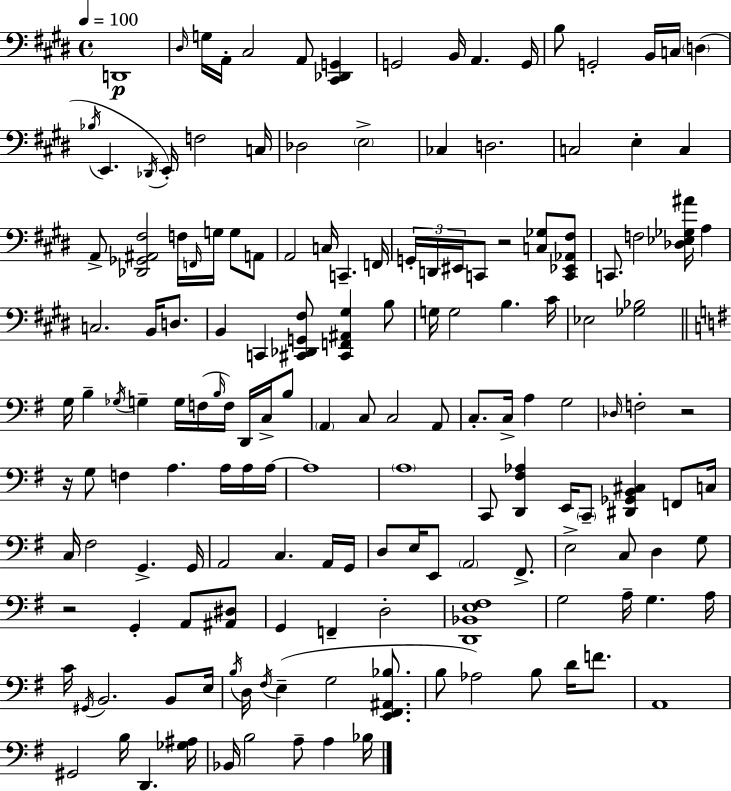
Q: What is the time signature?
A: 4/4